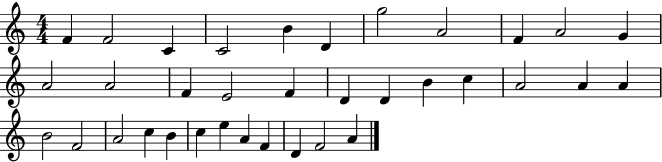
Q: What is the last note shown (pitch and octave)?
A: A4